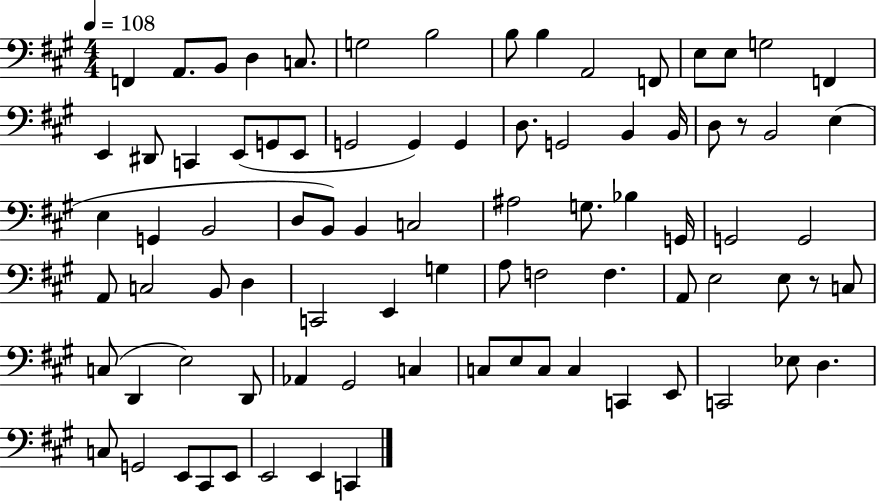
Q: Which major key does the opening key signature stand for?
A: A major